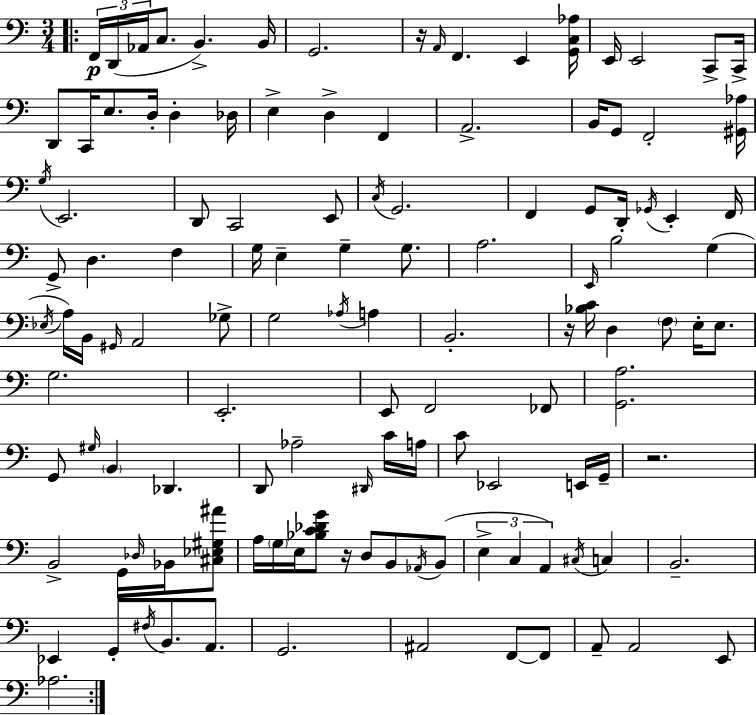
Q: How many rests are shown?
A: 4